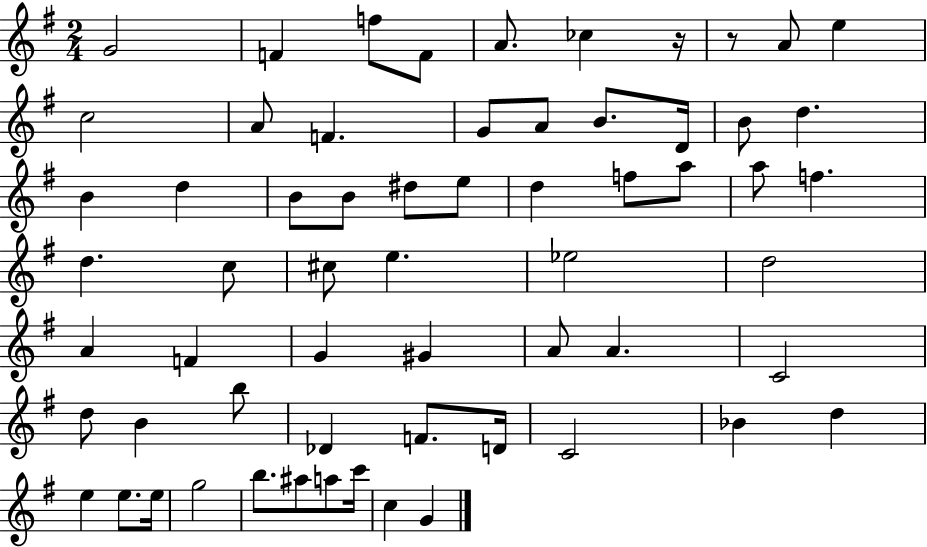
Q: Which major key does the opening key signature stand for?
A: G major